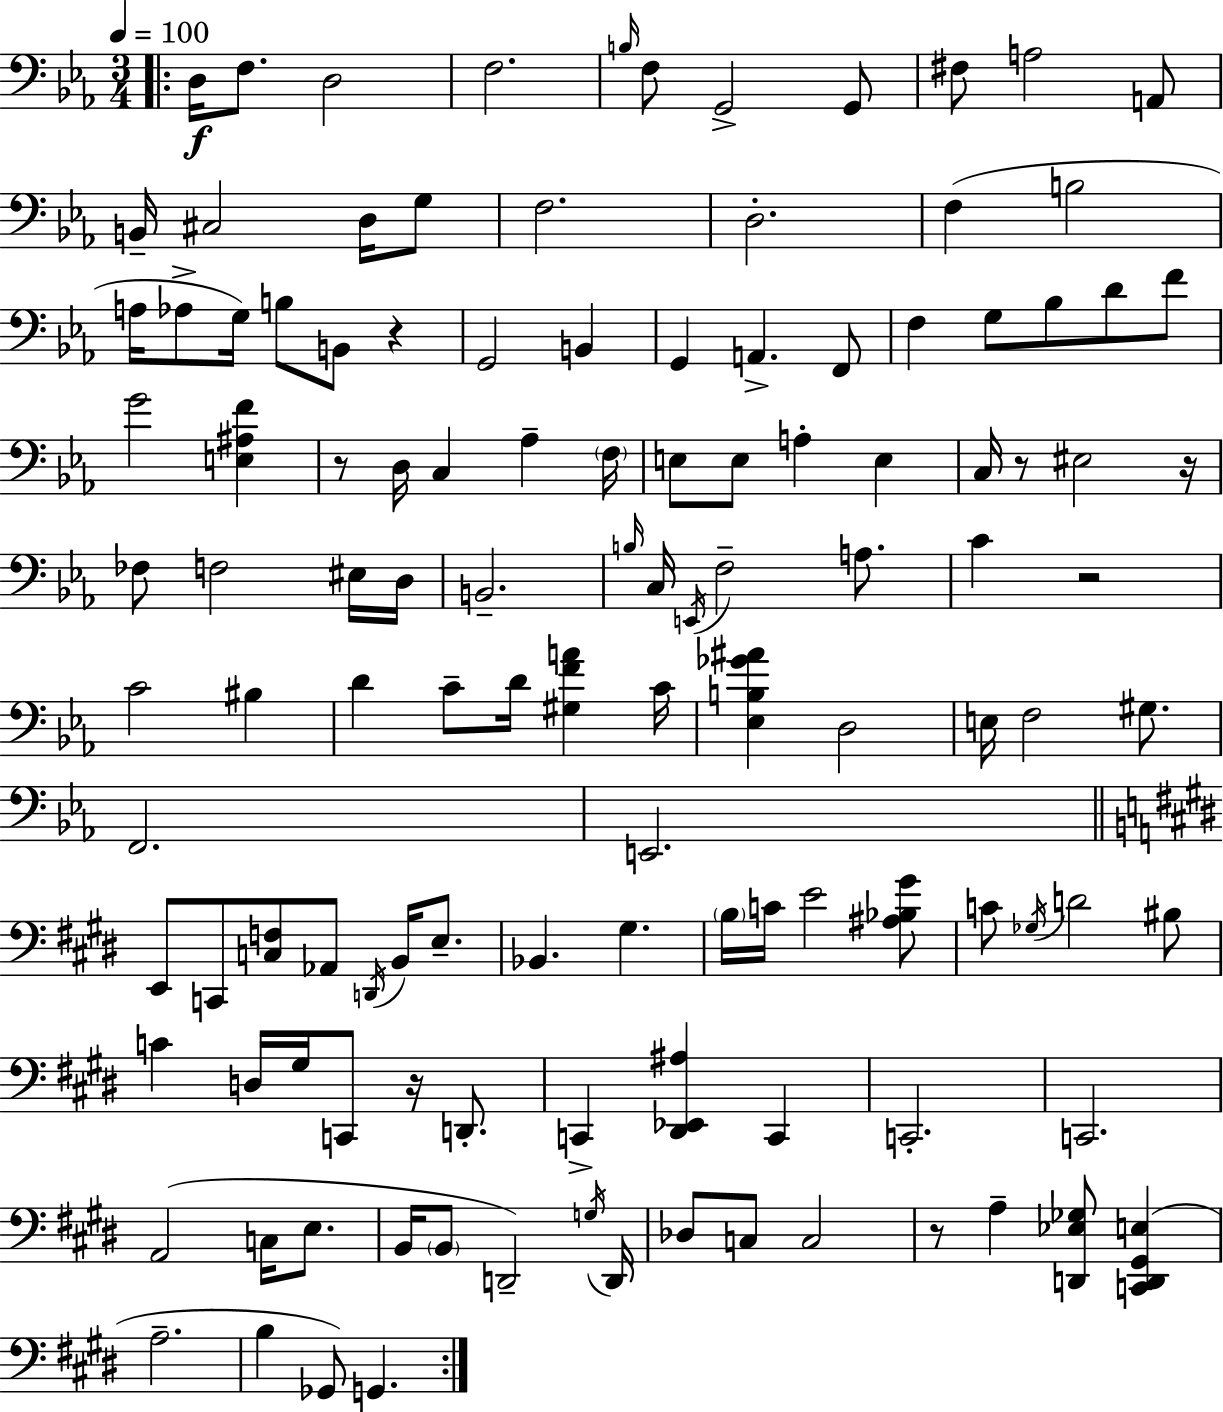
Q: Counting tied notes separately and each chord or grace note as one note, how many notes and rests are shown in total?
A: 123